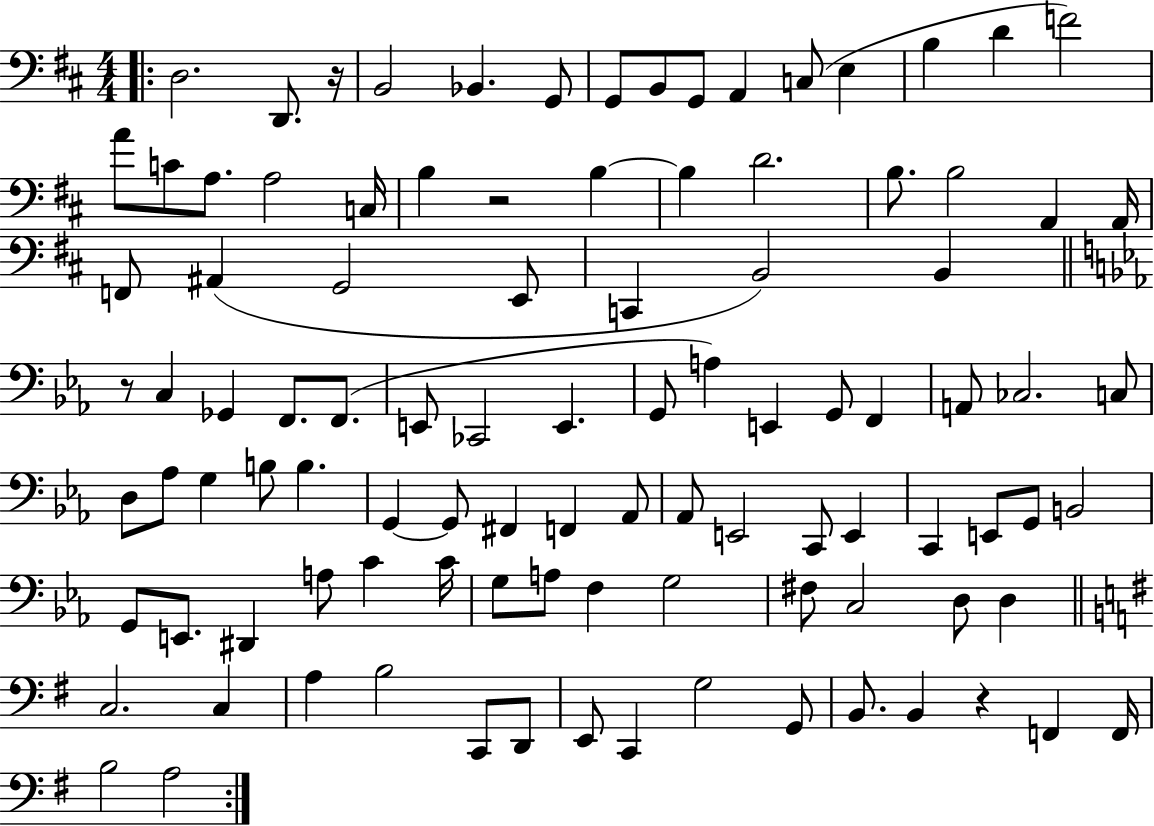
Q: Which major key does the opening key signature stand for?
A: D major